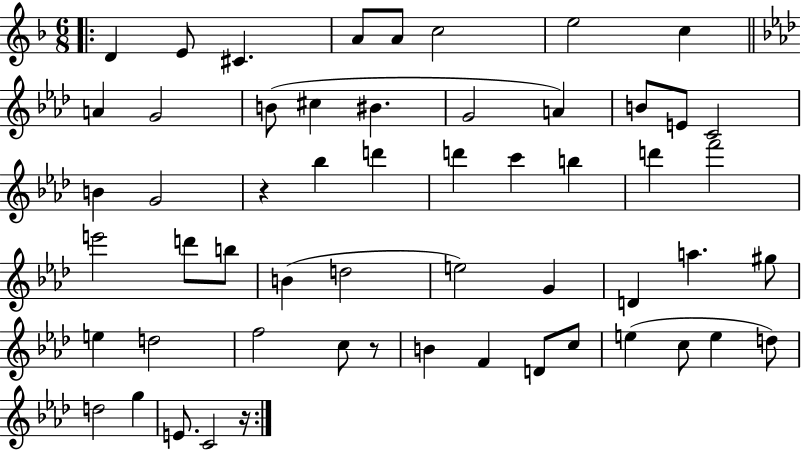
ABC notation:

X:1
T:
M:6/8
L:1/8
K:F
|: D2 E ^C3 | A A c4 | e4 c2 ||
K:Fm
=A2 G4 | (=B ^c2 ^B3 | G4 =A2) | =B =E C4 |
=B2 G4 | z2 b2 =d'2 | =d'2 c'2 =b2 | =d'2 f'4 |
=e'4 =d' =b | (=B2 =d4 | =e4) G2 | =D2 =a3 ^g |
=e2 =d4 | f4 c z | =B2 F2 =D c | (=e2 c =e2 =d) |
=d4 g2 | =E3/2 C4 z/2 :|